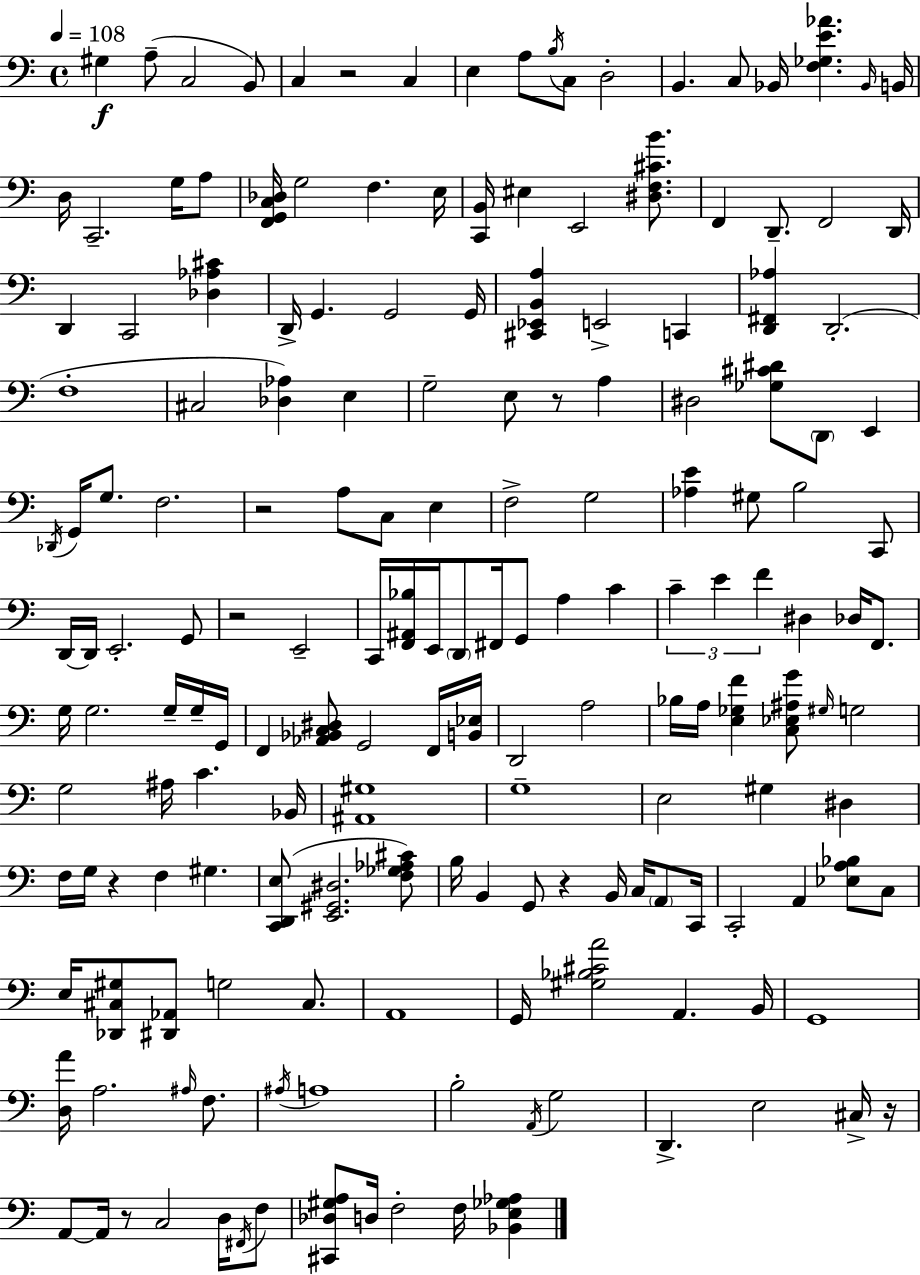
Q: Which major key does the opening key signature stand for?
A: C major